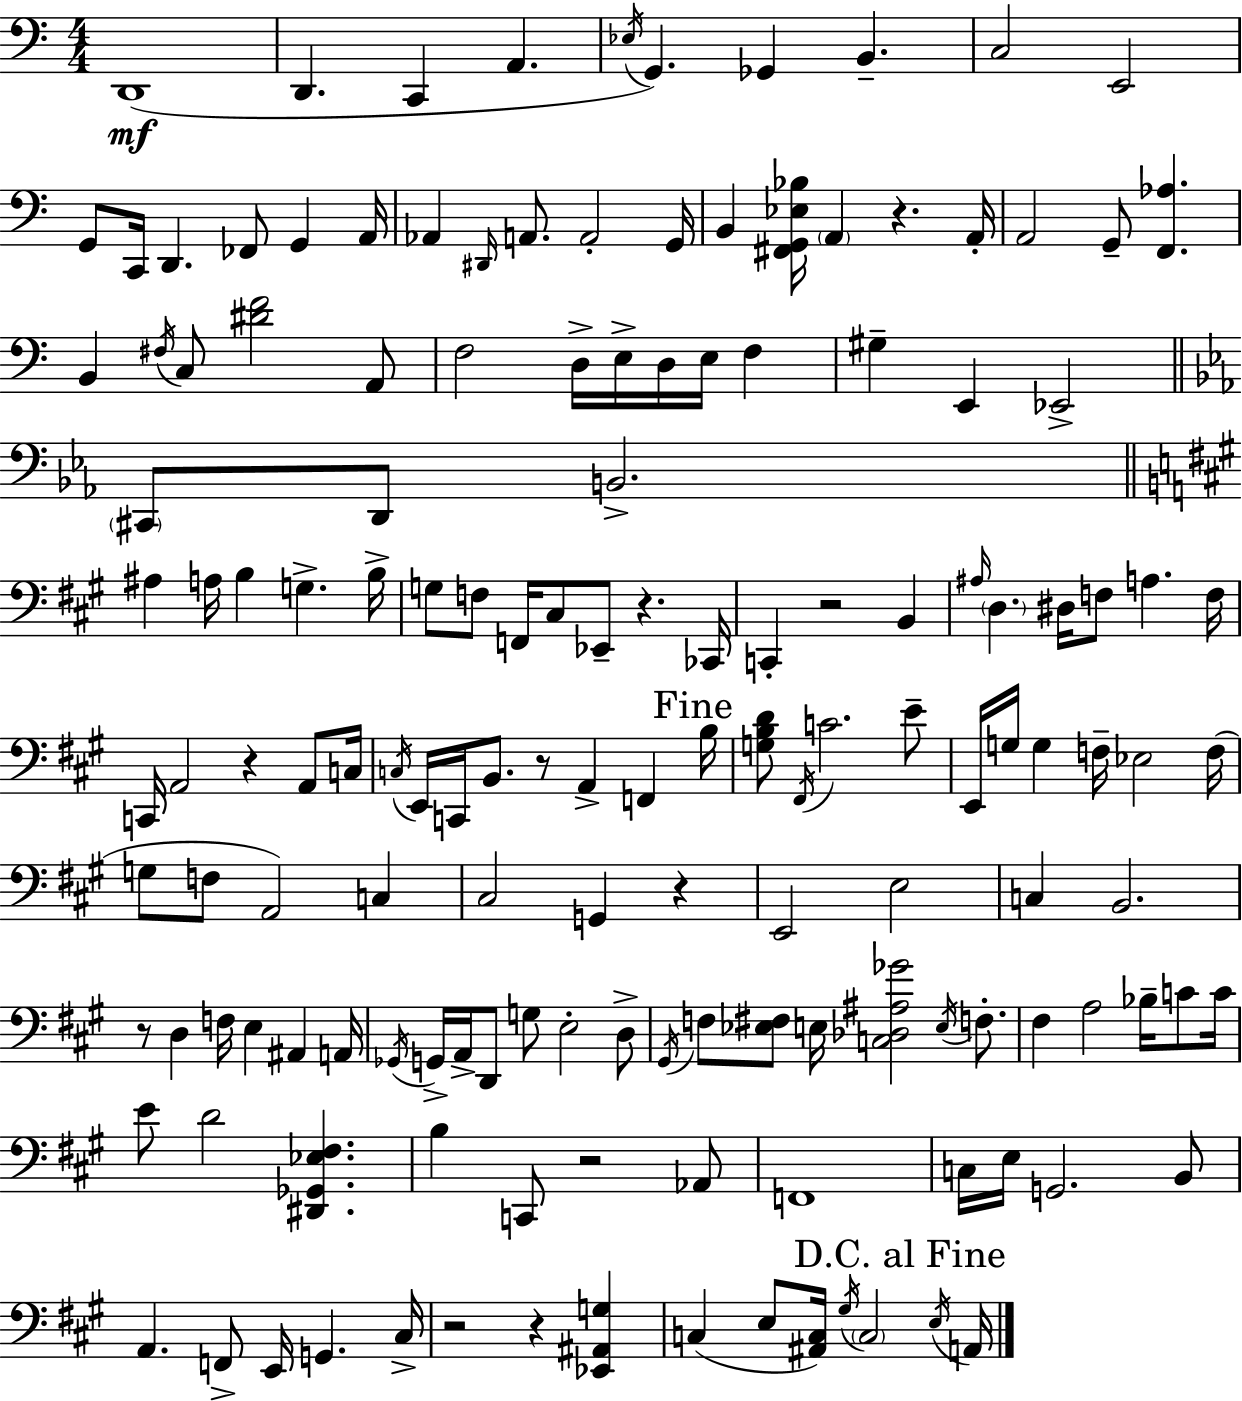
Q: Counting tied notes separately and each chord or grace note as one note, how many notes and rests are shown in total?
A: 153